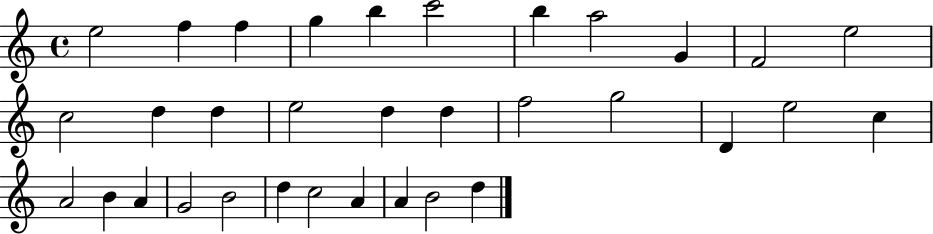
E5/h F5/q F5/q G5/q B5/q C6/h B5/q A5/h G4/q F4/h E5/h C5/h D5/q D5/q E5/h D5/q D5/q F5/h G5/h D4/q E5/h C5/q A4/h B4/q A4/q G4/h B4/h D5/q C5/h A4/q A4/q B4/h D5/q